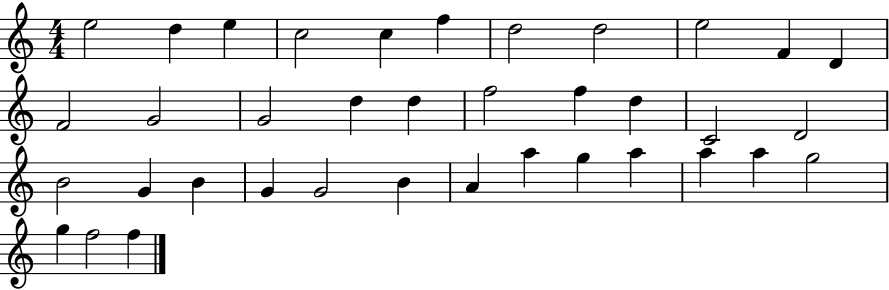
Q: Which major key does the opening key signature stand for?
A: C major